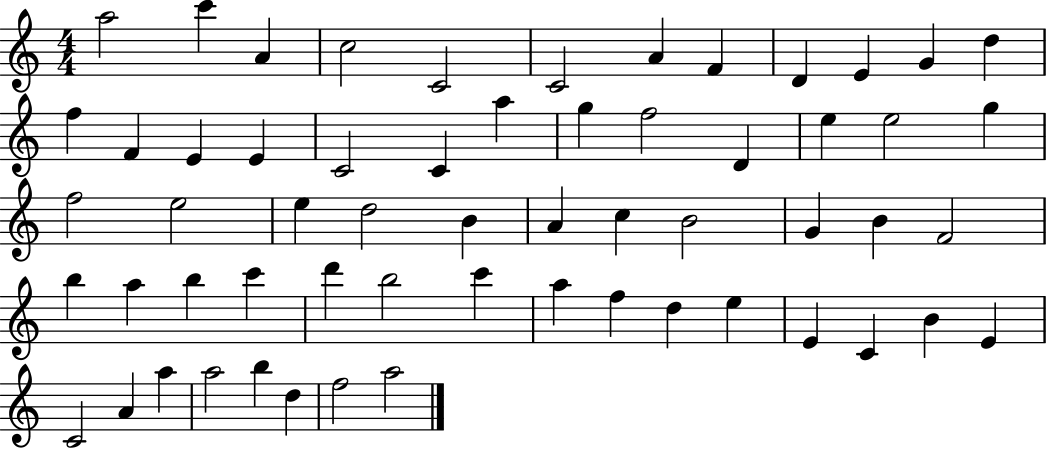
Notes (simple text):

A5/h C6/q A4/q C5/h C4/h C4/h A4/q F4/q D4/q E4/q G4/q D5/q F5/q F4/q E4/q E4/q C4/h C4/q A5/q G5/q F5/h D4/q E5/q E5/h G5/q F5/h E5/h E5/q D5/h B4/q A4/q C5/q B4/h G4/q B4/q F4/h B5/q A5/q B5/q C6/q D6/q B5/h C6/q A5/q F5/q D5/q E5/q E4/q C4/q B4/q E4/q C4/h A4/q A5/q A5/h B5/q D5/q F5/h A5/h